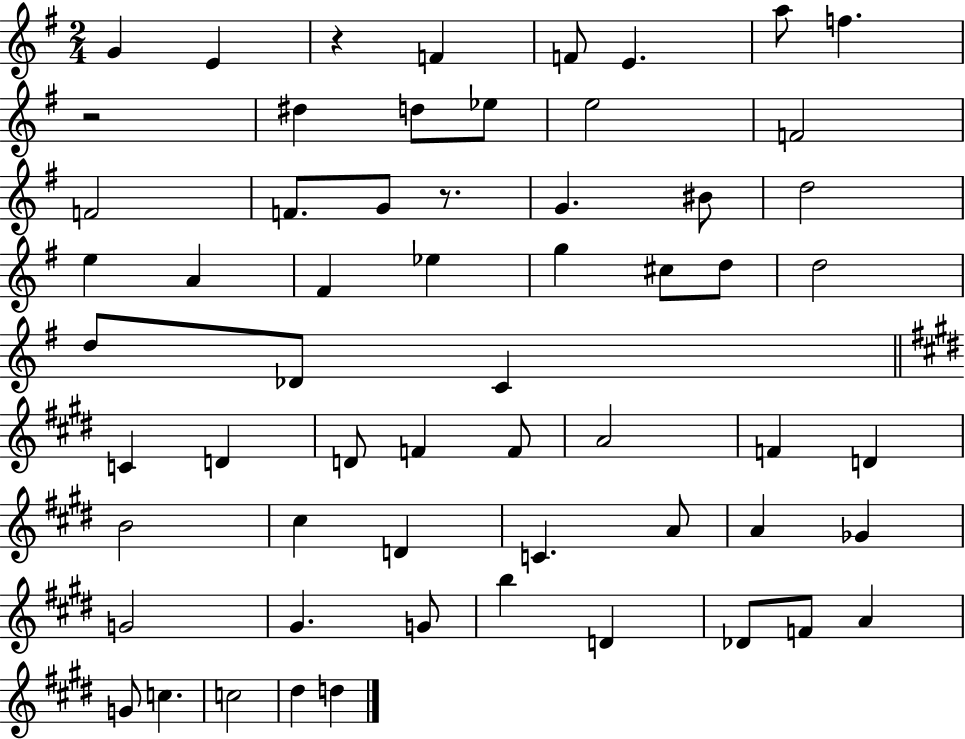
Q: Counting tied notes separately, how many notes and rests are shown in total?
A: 60